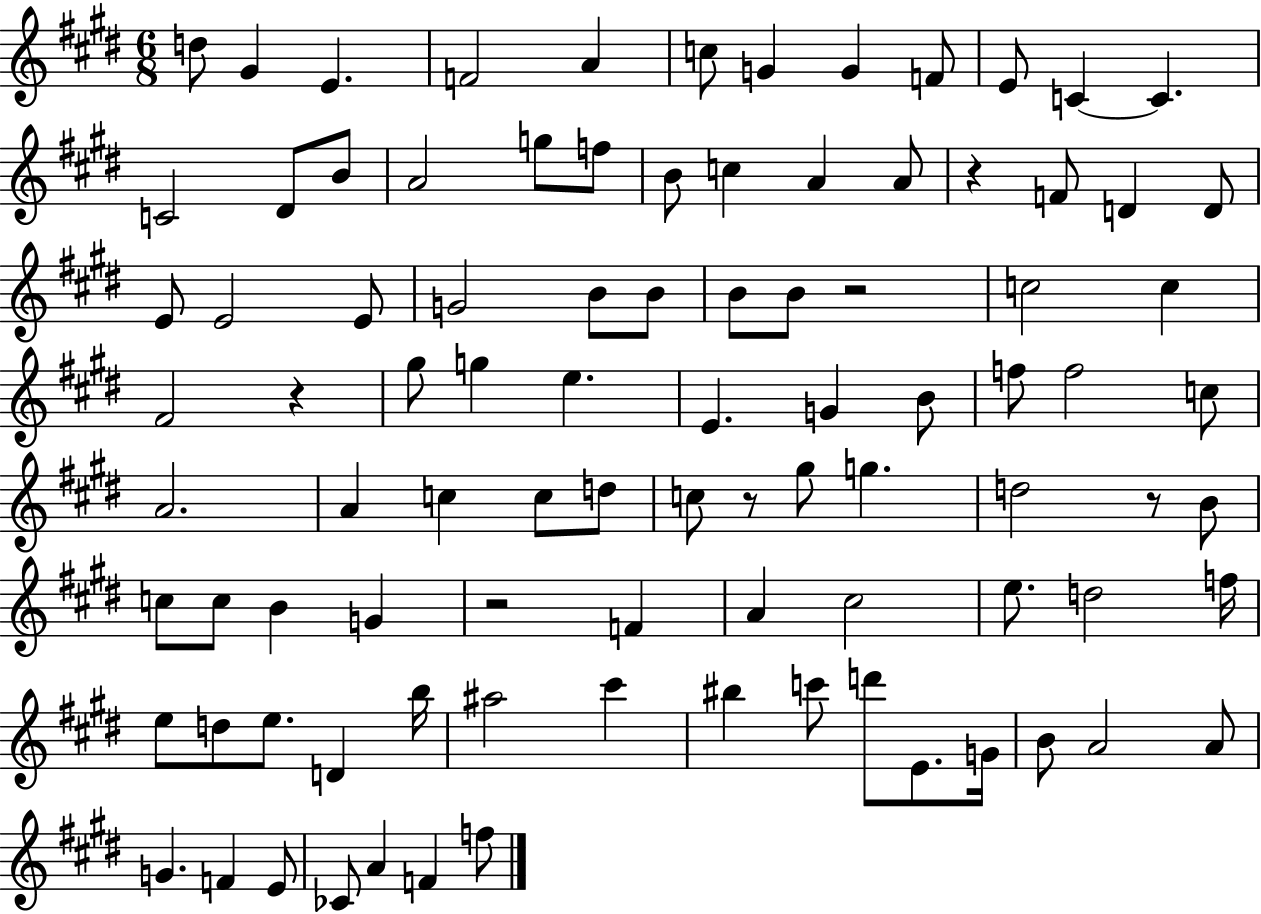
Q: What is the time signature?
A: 6/8